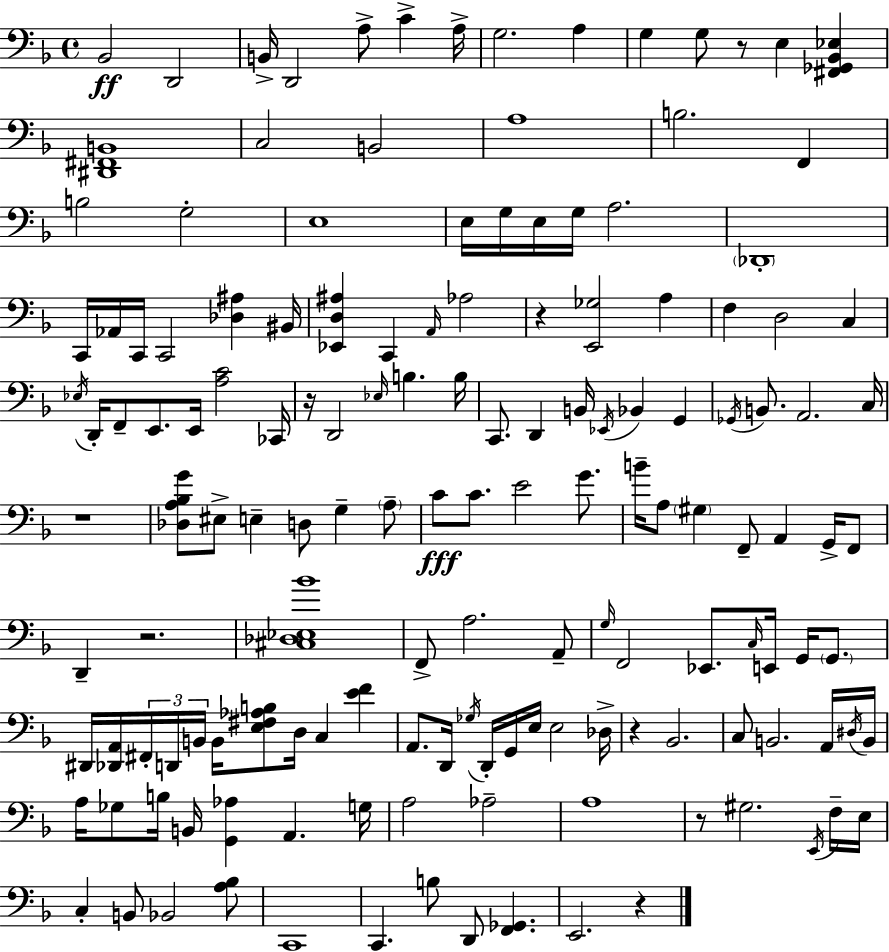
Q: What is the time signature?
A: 4/4